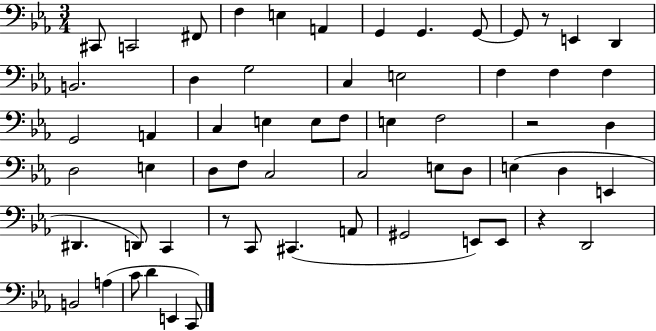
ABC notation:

X:1
T:
M:3/4
L:1/8
K:Eb clef=bass
^C,, =C,,4 ^F,, | F,2 =E,2 =A,,2 | G,,2 G,,3 G,,- | G,, z =E,,2 D,,2 |
=B,,6 | D,2 G,4 | C,2 =E,4 | F,2 F,2 F,2 |
G,,4 =A,,2 | C,2 =E,2 =E, F, | =E,2 F,4 | z4 D,2 |
D,4 =E,2 | D, F, C,4 | C,4 =E, D, | (=E,2 D,2 =E,,2 |
^D,,3 =D,,) C,,2 | z C,, (^C,,3 =A,, | ^G,,4 =E,,) =E,, | z2 D,,4 |
=B,,4 (=A,2 | C D2 =E,,2 C,,) |]